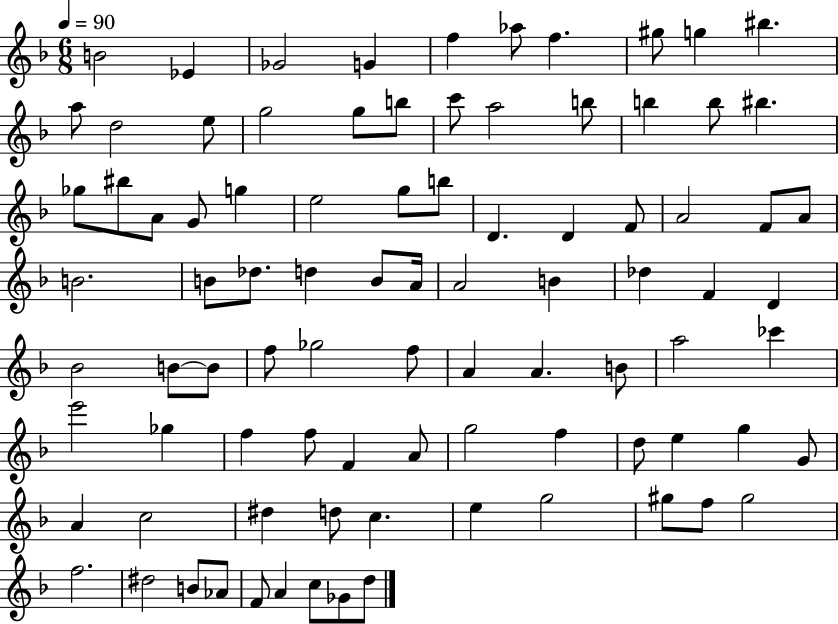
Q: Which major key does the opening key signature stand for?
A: F major